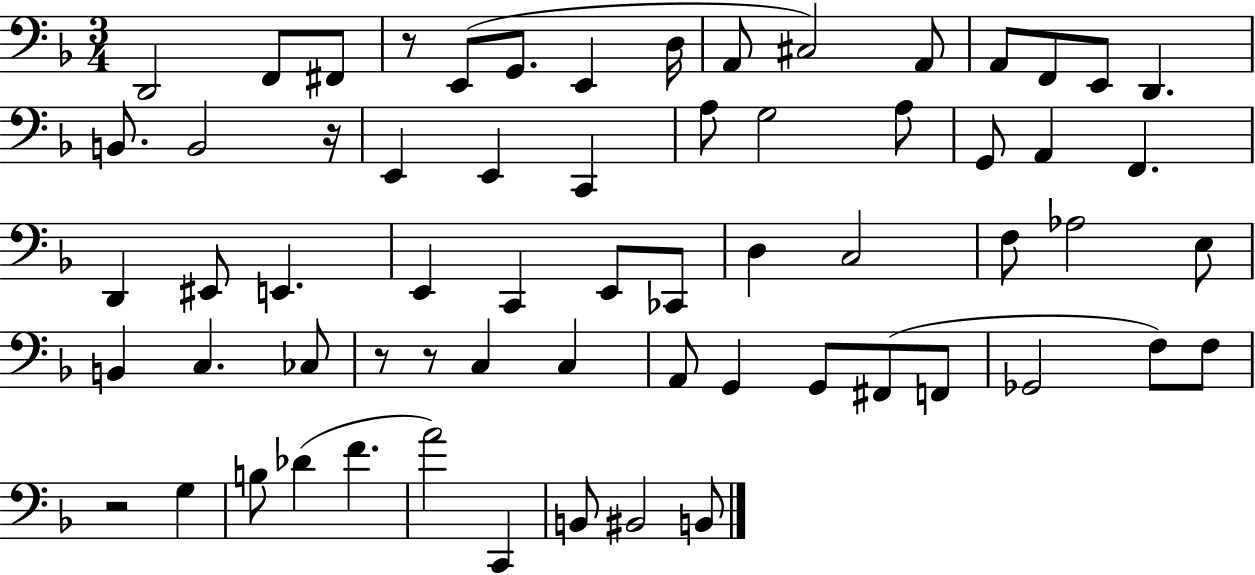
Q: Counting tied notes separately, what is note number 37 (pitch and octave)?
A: E3